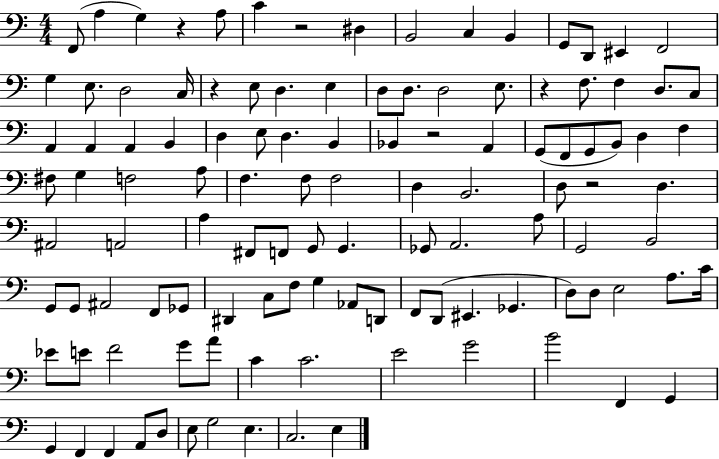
{
  \clef bass
  \numericTimeSignature
  \time 4/4
  \key c \major
  f,8( a4 g4) r4 a8 | c'4 r2 dis4 | b,2 c4 b,4 | g,8 d,8 eis,4 f,2 | \break g4 e8. d2 c16 | r4 e8 d4. e4 | d8 d8. d2 e8. | r4 f8. f4 d8. c8 | \break a,4 a,4 a,4 b,4 | d4 e8 d4. b,4 | bes,4 r2 a,4 | g,8( f,8 g,8 b,8) d4 f4 | \break fis8 g4 f2 a8 | f4. f8 f2 | d4 b,2. | d8 r2 d4. | \break ais,2 a,2 | a4 fis,8 f,8 g,8 g,4. | ges,8 a,2. a8 | g,2 b,2 | \break g,8 g,8 ais,2 f,8 ges,8 | dis,4 c8 f8 g4 aes,8 d,8 | f,8 d,8( eis,4. ges,4. | d8) d8 e2 a8. c'16 | \break ees'8 e'8 f'2 g'8 a'8 | c'4 c'2. | e'2 g'2 | b'2 f,4 g,4 | \break g,4 f,4 f,4 a,8 d8 | e8 g2 e4. | c2. e4 | \bar "|."
}